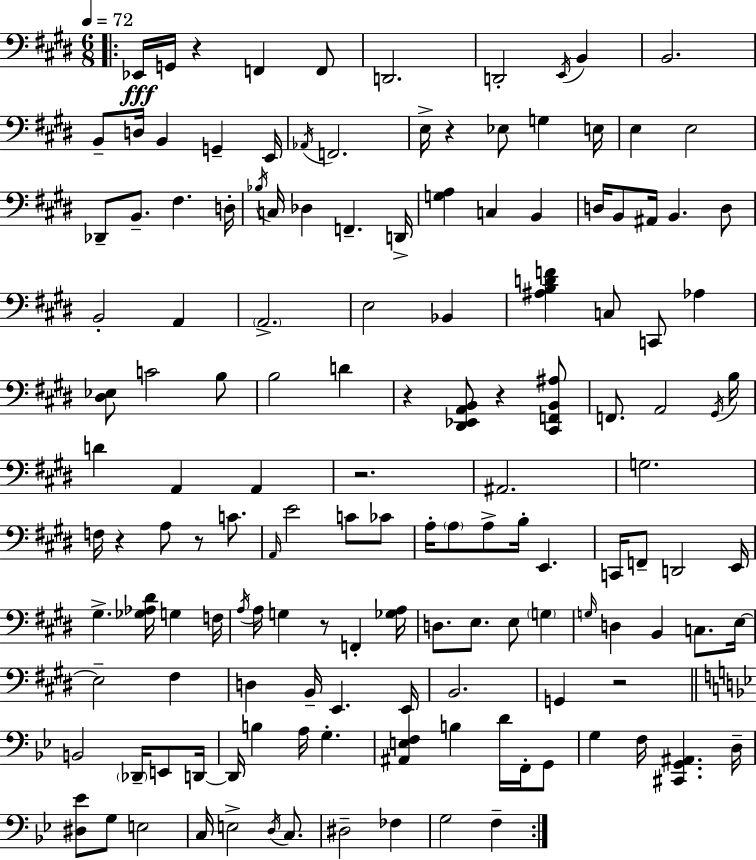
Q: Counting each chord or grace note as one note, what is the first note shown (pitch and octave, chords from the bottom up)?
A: Eb2